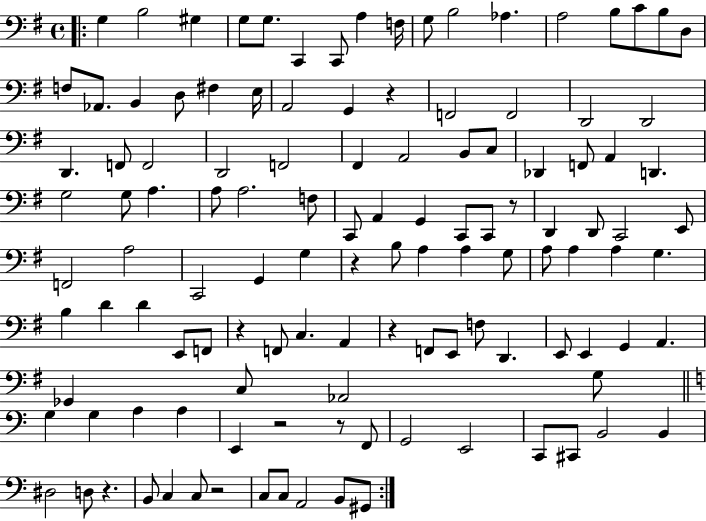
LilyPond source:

{
  \clef bass
  \time 4/4
  \defaultTimeSignature
  \key g \major
  \repeat volta 2 { \bar ".|:" g4 b2 gis4 | g8 g8. c,4 c,8 a4 f16 | g8 b2 aes4. | a2 b8 c'8 b8 d8 | \break f8 aes,8. b,4 d8 fis4 e16 | a,2 g,4 r4 | f,2 f,2 | d,2 d,2 | \break d,4. f,8 f,2 | d,2 f,2 | fis,4 a,2 b,8 c8 | des,4 f,8 a,4 d,4. | \break g2 g8 a4. | a8 a2. f8 | c,8 a,4 g,4 c,8 c,8 r8 | d,4 d,8 c,2 e,8 | \break f,2 a2 | c,2 g,4 g4 | r4 b8 a4 a4 g8 | a8 a4 a4 g4. | \break b4 d'4 d'4 e,8 f,8 | r4 f,8 c4. a,4 | r4 f,8 e,8 f8 d,4. | e,8 e,4 g,4 a,4. | \break ges,4 c8 aes,2 g8 | \bar "||" \break \key c \major g4 g4 a4 a4 | e,4 r2 r8 f,8 | g,2 e,2 | c,8 cis,8 b,2 b,4 | \break dis2 d8 r4. | b,8 c4 c8 r2 | c8 c8 a,2 b,8 gis,8 | }
}